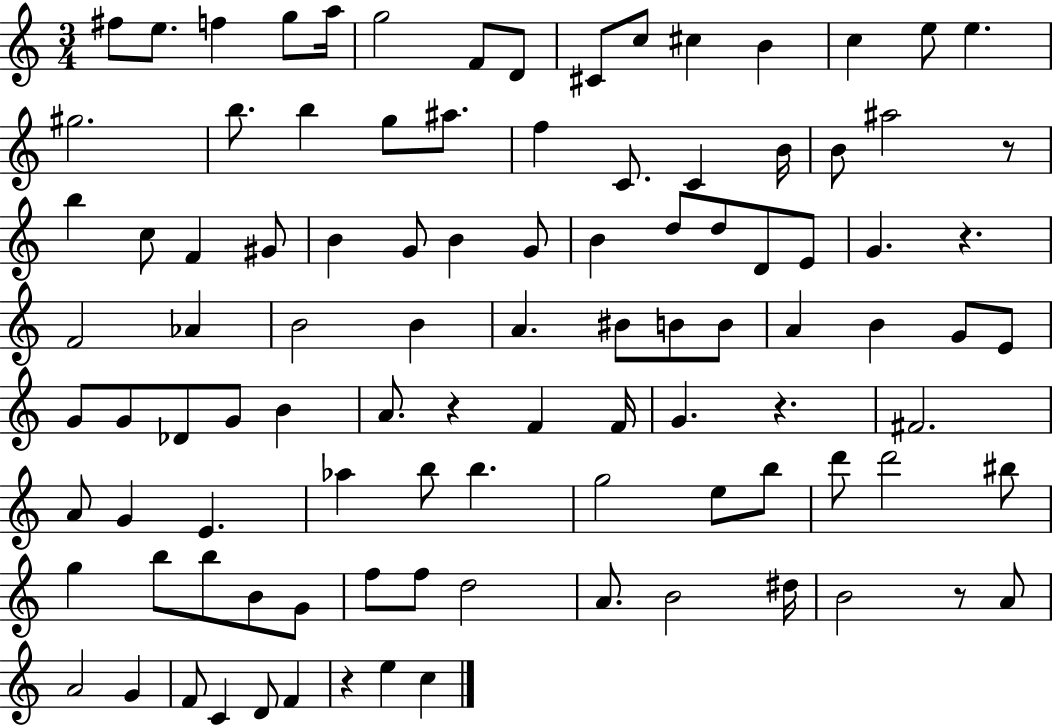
X:1
T:
M:3/4
L:1/8
K:C
^f e3/2 =f2 g a/2 | g4 F D | ^C =c ^c2 B2 | c2 e e3 |
^g6 | b3/2 b2 g ^a3/2 | f2 C3/2 C2 B/2 | B ^a4 z |
b2 c F2 ^G | B2 G B2 G | B2 d d D E | G3 z3 |
F4 _A2 | B4 B2 | A3 ^B =B =B | A2 B2 G E |
G G _D G B2 | A3/2 z2 F2 F/2 | G3 z3 | ^F6 |
A G2 E3 | _a2 b b3 | g4 e b | d' d'4 ^b |
g2 b b B G | f f d4 | A3/2 B4 ^d/2 | B4 z A |
A4 G2 | F C2 D F2 | z2 e2 c2 |]